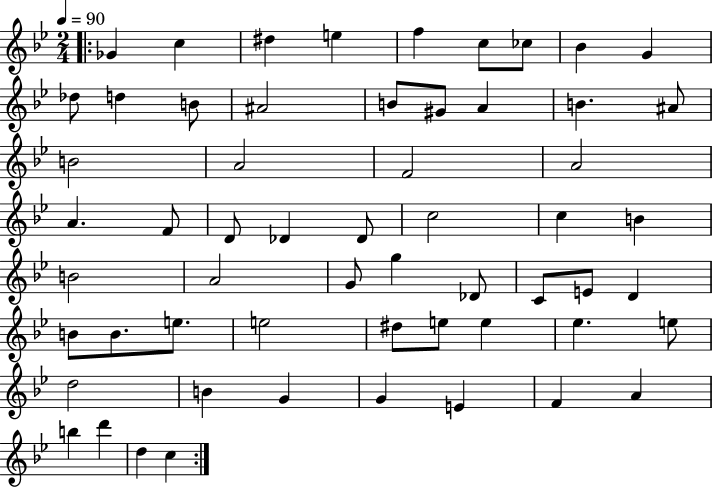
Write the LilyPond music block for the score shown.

{
  \clef treble
  \numericTimeSignature
  \time 2/4
  \key bes \major
  \tempo 4 = 90
  \repeat volta 2 { \bar ".|:" ges'4 c''4 | dis''4 e''4 | f''4 c''8 ces''8 | bes'4 g'4 | \break des''8 d''4 b'8 | ais'2 | b'8 gis'8 a'4 | b'4. ais'8 | \break b'2 | a'2 | f'2 | a'2 | \break a'4. f'8 | d'8 des'4 des'8 | c''2 | c''4 b'4 | \break b'2 | a'2 | g'8 g''4 des'8 | c'8 e'8 d'4 | \break b'8 b'8. e''8. | e''2 | dis''8 e''8 e''4 | ees''4. e''8 | \break d''2 | b'4 g'4 | g'4 e'4 | f'4 a'4 | \break b''4 d'''4 | d''4 c''4 | }
}